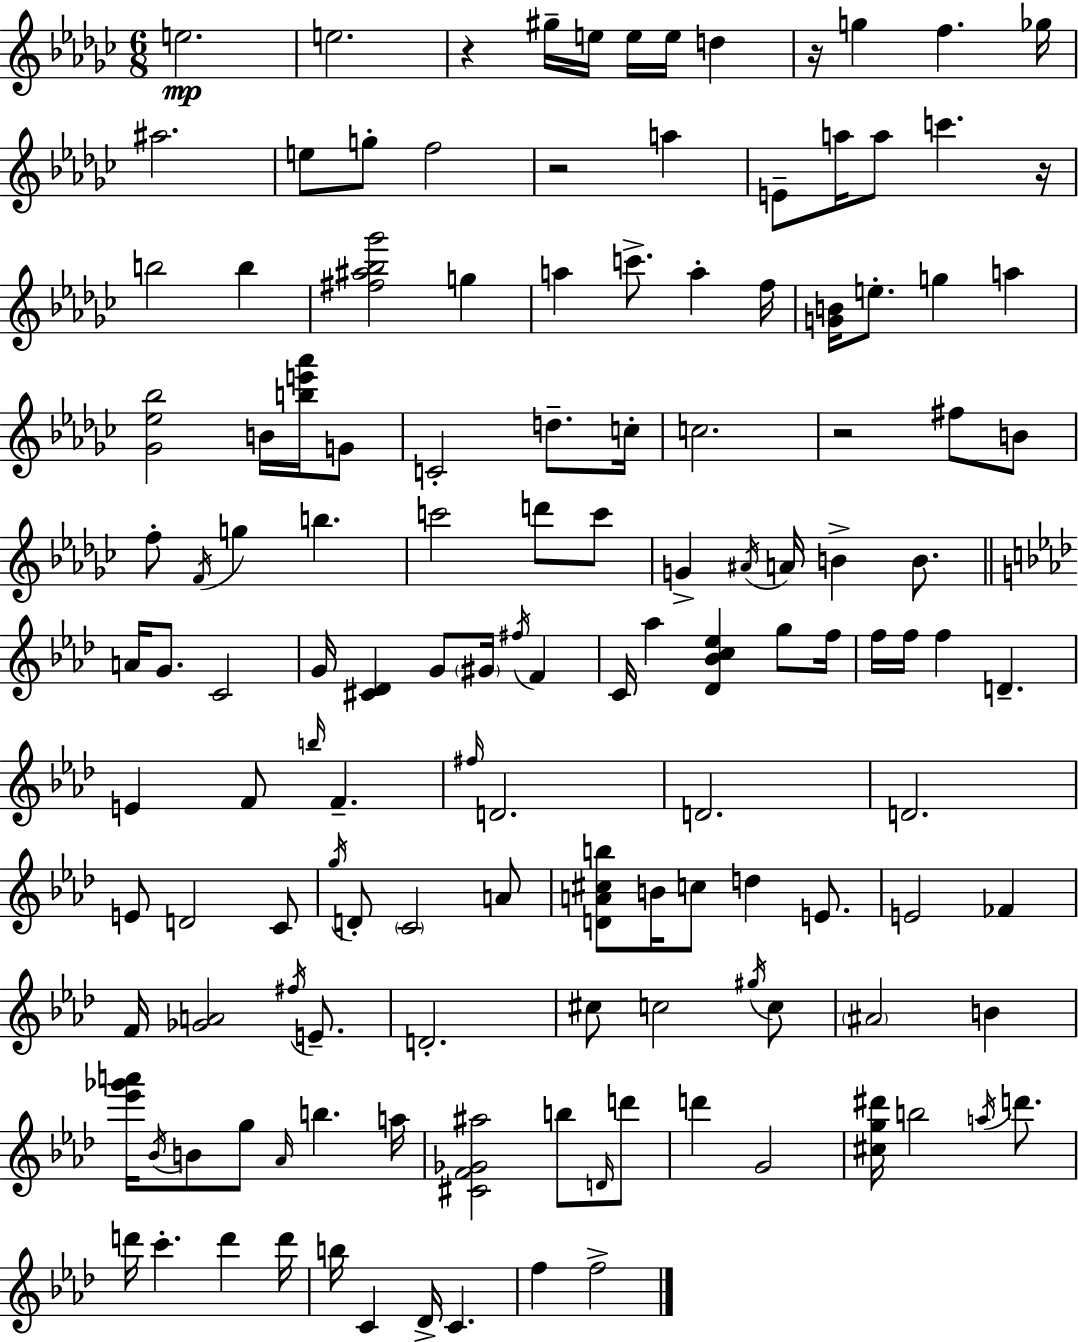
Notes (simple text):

E5/h. E5/h. R/q G#5/s E5/s E5/s E5/s D5/q R/s G5/q F5/q. Gb5/s A#5/h. E5/e G5/e F5/h R/h A5/q E4/e A5/s A5/e C6/q. R/s B5/h B5/q [F#5,A#5,Bb5,Gb6]/h G5/q A5/q C6/e. A5/q F5/s [G4,B4]/s E5/e. G5/q A5/q [Gb4,Eb5,Bb5]/h B4/s [B5,E6,Ab6]/s G4/e C4/h D5/e. C5/s C5/h. R/h F#5/e B4/e F5/e {F4/s} G5/q B5/q. C6/h D6/e C6/e G4/q {A#4/s} A4/s B4/q B4/e. A4/s G4/e. C4/h G4/s [C#4,Db4]/q G4/e G#4/s {F#5/s} F4/q C4/s Ab5/q [Db4,Bb4,C5,Eb5]/q G5/e F5/s F5/s F5/s F5/q D4/q. E4/q F4/e {B5/s} F4/q. {F#5/s} D4/h. D4/h. D4/h. E4/e D4/h C4/e {G5/s} D4/e C4/h A4/e [D4,A4,C#5,B5]/e B4/s C5/e D5/q E4/e. E4/h Fb4/q F4/s [Gb4,A4]/h {F#5/s} E4/e. D4/h. C#5/e C5/h {G#5/s} C5/e A#4/h B4/q [Eb6,Gb6,A6]/s {Bb4/s} B4/e G5/e {Ab4/s} B5/q. A5/s [C#4,F4,Gb4,A#5]/h B5/e {D4/s} D6/e D6/q G4/h [C#5,G5,D#6]/s B5/h {A5/s} D6/e. D6/s C6/q. D6/q D6/s B5/s C4/q Db4/s C4/q. F5/q F5/h